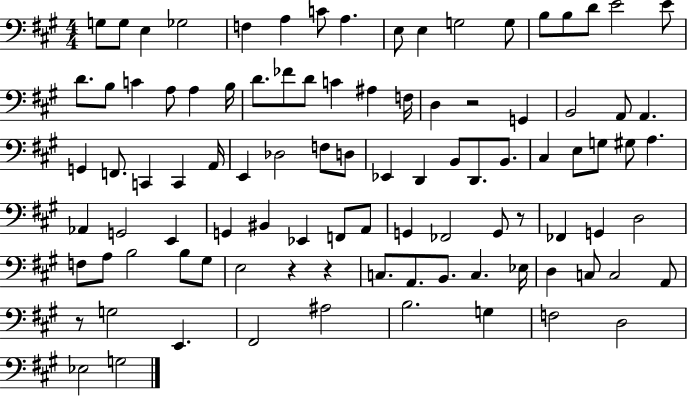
X:1
T:
M:4/4
L:1/8
K:A clef=bass
=G, =G, E,2 _G,4 | =F,2 A,2 =C A,3 | E, E,2 =G,4 =G, | B, B, D E4 E |
D3/2 B, =C2 A, A,2 B,/2 | D3/2 _F D =C2 ^A,2 =F,/2 | D,2 z4 =G,,2 | B,,4 A,, A,,3 |
=G,,2 =F,,3/2 =C,,2 =C,,2 A,,/2 | E,,2 _D,4 =F, =D, | _E,,2 D,,2 B,, D,,3/2 B,,3/2 | C,2 E, =G, ^G, A,3 |
_A,,2 =G,,4 E,,2 | =G,,2 ^B,,2 _E,,2 =F,, A,, | =G,,2 _F,,4 =G,, z | _F,,2 =G,,2 D,4 |
=F, A, B,4 B, G, | E,4 z2 z2 | =C,3/2 A,,3/2 B,,3/2 =C,3 _E,/2 | D,2 =C, =C,4 A,, |
z =G,4 E,,3 | F,,4 ^A,4 | B,6 =G,2 | =F,4 D,4 |
_E,4 =G,4 |]